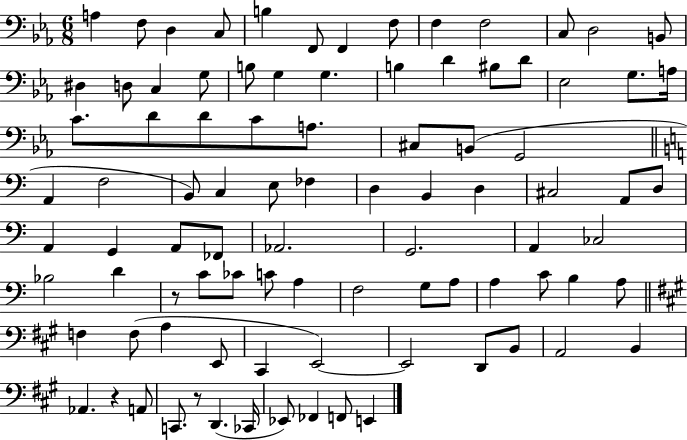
{
  \clef bass
  \numericTimeSignature
  \time 6/8
  \key ees \major
  a4 f8 d4 c8 | b4 f,8 f,4 f8 | f4 f2 | c8 d2 b,8 | \break dis4 d8 c4 g8 | b8 g4 g4. | b4 d'4 bis8 d'8 | ees2 g8. a16 | \break c'8. d'8 d'8 c'8 a8. | cis8 b,8( g,2 | \bar "||" \break \key c \major a,4 f2 | b,8) c4 e8 fes4 | d4 b,4 d4 | cis2 a,8 d8 | \break a,4 g,4 a,8 fes,8 | aes,2. | g,2. | a,4 ces2 | \break bes2 d'4 | r8 c'8 ces'8 c'8 a4 | f2 g8 a8 | a4 c'8 b4 a8 | \break \bar "||" \break \key a \major f4 f8( a4 e,8 | cis,4 e,2~) | e,2 d,8 b,8 | a,2 b,4 | \break aes,4. r4 a,8 | c,8. r8 d,4.( ces,16 | ees,8) fes,4 f,8 e,4 | \bar "|."
}